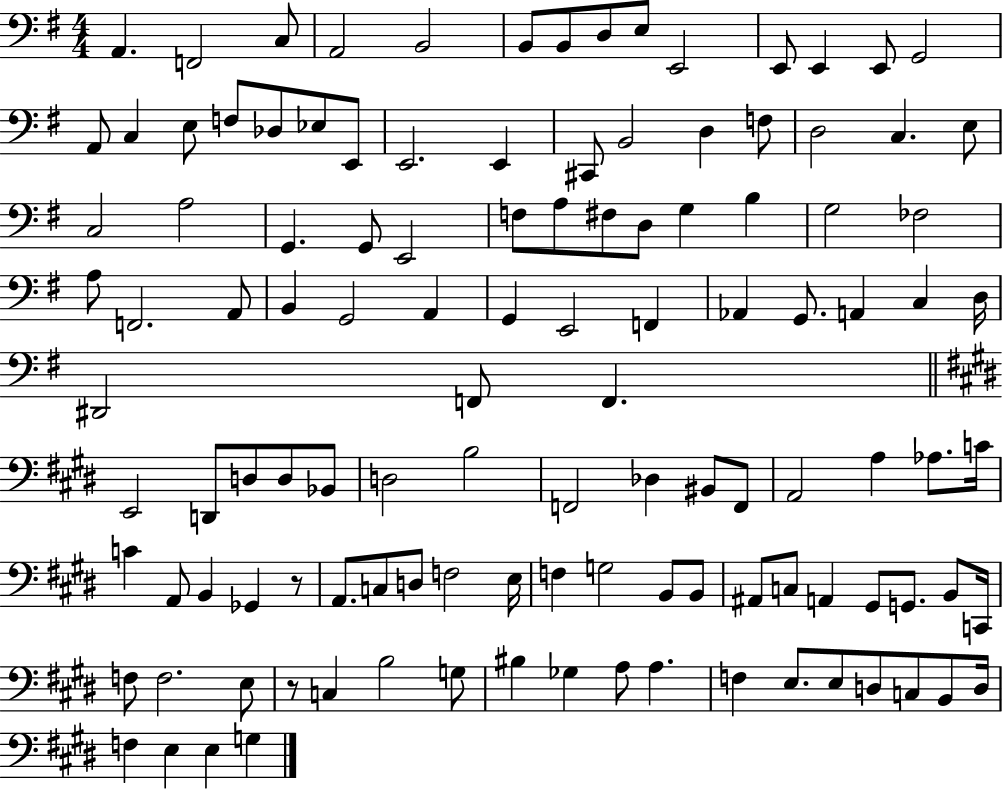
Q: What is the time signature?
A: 4/4